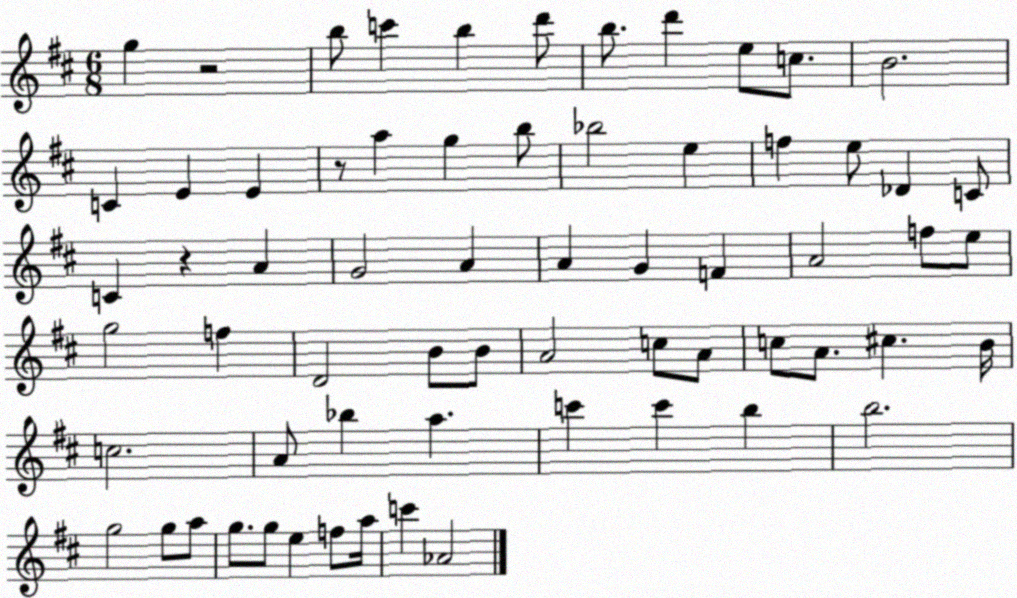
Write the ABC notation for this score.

X:1
T:
M:6/8
L:1/8
K:D
g2 z4 | b =c'2 b2 d' | b3/2 d'2 e =c3/2 | B6 |
=C2 E2 E2 | z a2 g2 b | _b4 e2 | =f2 e _D2 =C |
=C2 z2 A2 | G4 A2 | A2 G2 =F2 | A4 =f e |
g4 =f2 | D4 B B | A4 =c A | =c A3/2 ^c3 B/2 |
=c6 | A _b2 a3 | =c'2 =c'2 b2 | b6 |
g4 g a | g3/2 g e2 =f a/2 | =c'2 _A4 |]